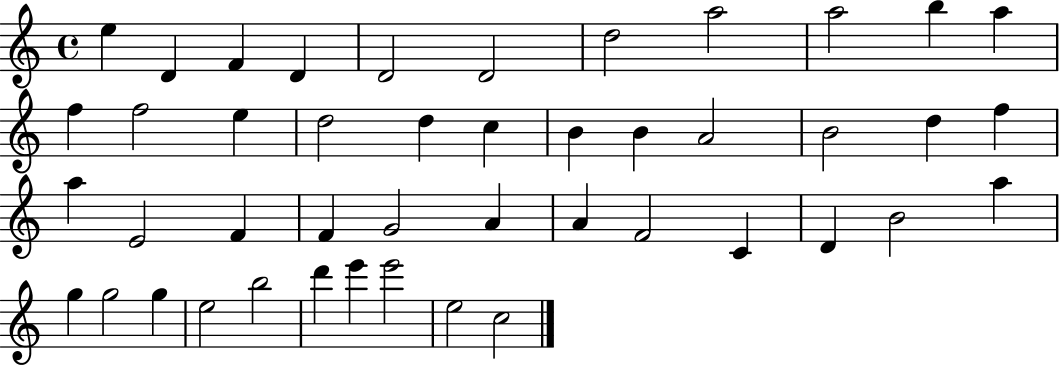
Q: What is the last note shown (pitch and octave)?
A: C5